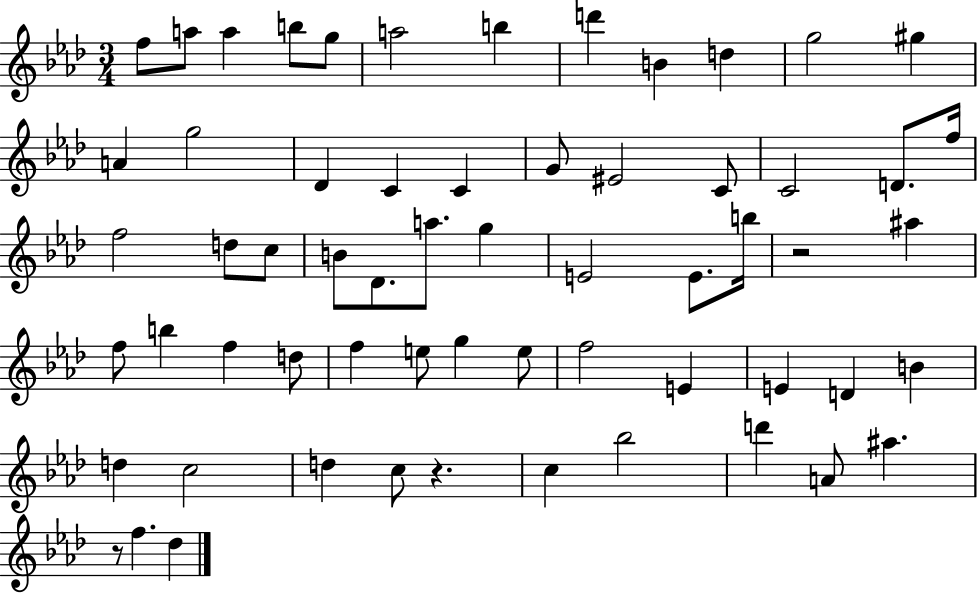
F5/e A5/e A5/q B5/e G5/e A5/h B5/q D6/q B4/q D5/q G5/h G#5/q A4/q G5/h Db4/q C4/q C4/q G4/e E#4/h C4/e C4/h D4/e. F5/s F5/h D5/e C5/e B4/e Db4/e. A5/e. G5/q E4/h E4/e. B5/s R/h A#5/q F5/e B5/q F5/q D5/e F5/q E5/e G5/q E5/e F5/h E4/q E4/q D4/q B4/q D5/q C5/h D5/q C5/e R/q. C5/q Bb5/h D6/q A4/e A#5/q. R/e F5/q. Db5/q